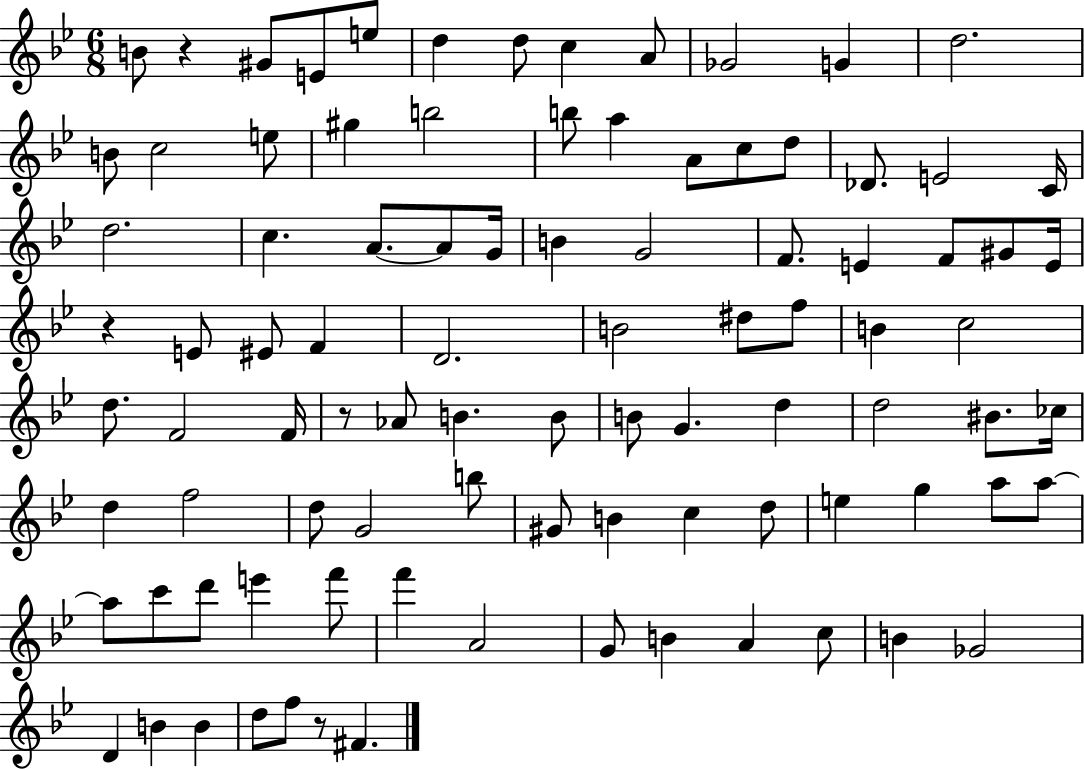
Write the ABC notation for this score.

X:1
T:
M:6/8
L:1/8
K:Bb
=B z2 ^G =E =e | d2 d c2 A | _G4 =G2 | d6 |
=B c4 =e | ^g2 =b4 | =b a2 A c d | _D3/2 =E4 C/2 |
d6 | c3 A3/2- A G/2 | =B2 G4 | F3/2 =E2 F ^G =E/2 |
z2 =E ^E F2 | D6 | =B4 ^d f | =B2 c4 |
d3/2 F4 F/2 | z _A =B3 =B | =B G3 d2 | d4 ^B3/2 _c/2 |
d2 f4 | d G4 =b | ^G =B2 c2 d | =e2 g2 a a- |
a c' d' =e'2 f' | f'2 A4 | G =B2 A2 c | =B2 _G4 |
D2 =B2 =B2 | d f z ^F3 |]